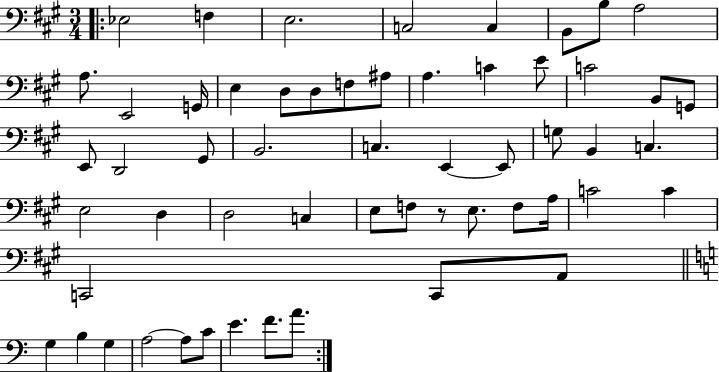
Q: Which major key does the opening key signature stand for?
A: A major